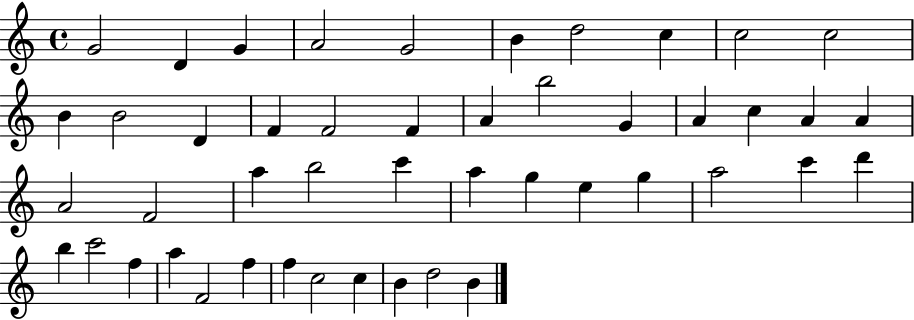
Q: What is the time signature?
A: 4/4